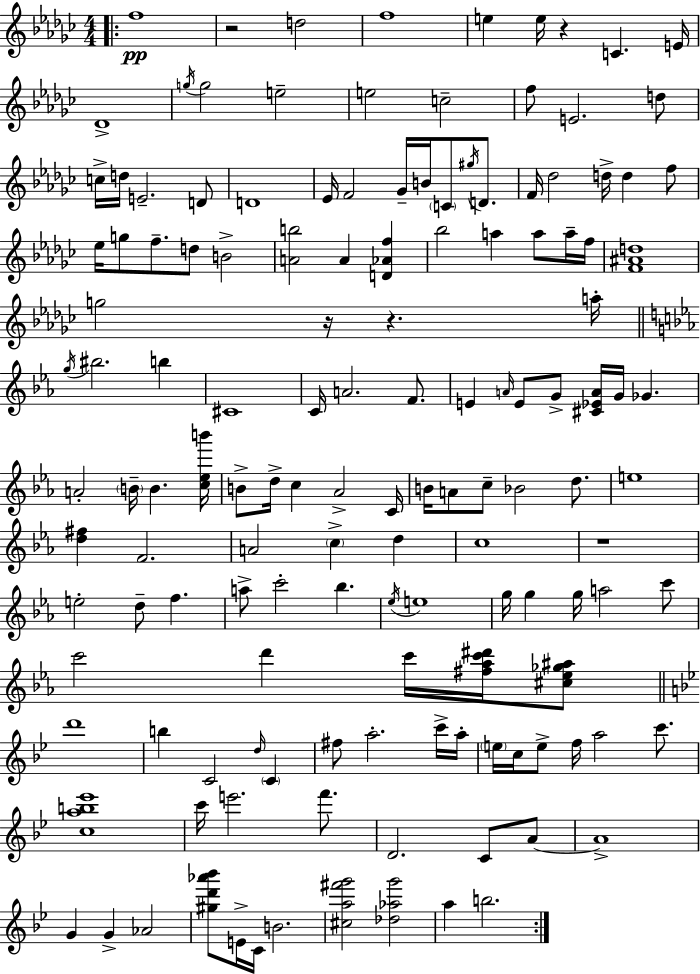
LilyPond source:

{
  \clef treble
  \numericTimeSignature
  \time 4/4
  \key ees \minor
  \repeat volta 2 { \bar ".|:" f''1\pp | r2 d''2 | f''1 | e''4 e''16 r4 c'4. e'16 | \break des'1-> | \acciaccatura { g''16 } g''2 e''2-- | e''2 c''2-- | f''8 e'2. d''8 | \break c''16-> d''16 e'2.-- d'8 | d'1 | ees'16 f'2 ges'16-- b'16 \parenthesize c'8 \acciaccatura { gis''16 } d'8. | f'16 des''2 d''16-> d''4 f''8 | \break ees''16 g''8 f''8.-- d''8 b'2-> | <a' b''>2 a'4 <d' aes' f''>4 | bes''2 a''4 a''8 a''16-- f''16 | <f' ais' d''>1 | \break g''2 r16 r4. a''16-. | \bar "||" \break \key ees \major \acciaccatura { g''16 } bis''2. b''4 | cis'1 | c'16 a'2. f'8. | e'4 \grace { a'16 } e'8 g'8-> <cis' ees' a'>16 g'16 ges'4. | \break a'2-. \parenthesize b'16-- b'4. <c'' ees'' b'''>16 | b'8-> d''16-> c''4 aes'2-> c'16 | b'16 a'8 c''8-- bes'2 d''8. | e''1 | \break <d'' fis''>4 f'2. | a'2 \parenthesize c''4-> d''4 | c''1 | r1 | \break e''2-. d''8-- f''4. | a''8-> c'''2-. bes''4. | \acciaccatura { ees''16 } e''1 | g''16 g''4 g''16 a''2 c'''8 | \break c'''2 d'''4 c'''16 <fis'' aes'' c''' dis'''>16 <cis'' ees'' ges'' ais''>8 | \bar "||" \break \key g \minor d'''1 | b''4 c'2 \grace { d''16 } \parenthesize c'4 | fis''8 a''2.-. c'''16-> a''16-. | \parenthesize e''16 c''16 e''8-> f''16 a''2 c'''8. | \break <c'' a'' b'' ees'''>1 | c'''16 e'''2. f'''8. | d'2. c'8 a'8~ | a'1-> | \break g'4 g'4-> aes'2 | <gis'' d''' aes''' bes'''>8 e'16-> c'16 b'2. | <cis'' a'' fis''' g'''>2 <des'' aes'' g'''>2 | a''4 b''2. | \break }
}